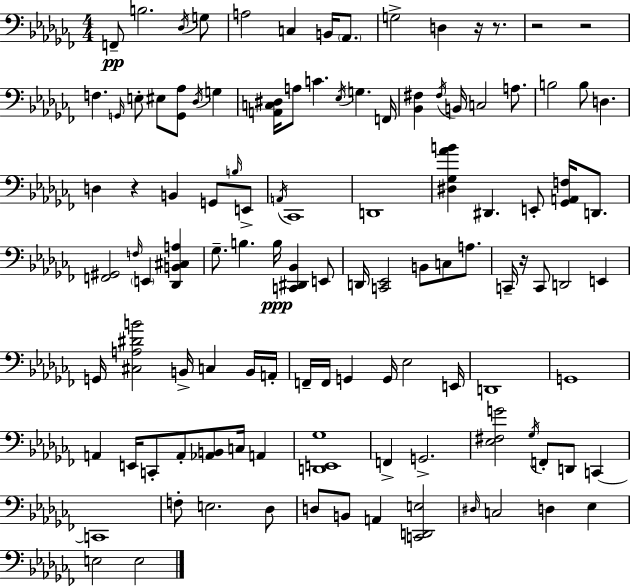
X:1
T:
M:4/4
L:1/8
K:Abm clef=bass
!pp!!tenuto!=F,, =B,6 {/D,/2} =G, | =A,4 =C,2 =B,,/2 _A,,3/2 | !accent!=G,4 =D,2 z/2 z3/2 | z4 z4 |
=F,3 {=G,,/2} .=E, ^E, [=G,,A,] {/D,/2} =G,2 | [=A,,=C,^D,]/2 =A, =C3 {/E,/2} =G,3 =F,,/2 | [B,,^F,]2 {/^F,/2} =B,,/2 =C,4 =A,3/2 | =B,4 =B, =D,3 |
=D,2 z2 =B,,2 =G,, {=B,/2} !accent!=E,, | {/=A,,/2} C,,8 | =D,,8 | [^D,G,A=B]2 ^D,,3 .=E,, [G,,=A,,=F,]/2 =D,,3/2 |
[=F,,^G,,]4 {=F,/2} =E,,2 [D,,=B,,^C,=A,]2 | !tenuto!G,3/2 =B,3 !ppp!=B,/2 [=C,,^D,,_B,,]2 =E,, | =D,,/2 [=C,,E,,]4 =B,, =C, =A,3/2 | !tenuto!=C,,/2 z/2 =C,, =D,,4 =E,,2 |
=G,,/2 [^C,=A,^D=B]4 !accent!=B,,/2 =C,2 =B,,/2 .=A,,/2 | !tenuto!=F,,/2 =F,,/2 =G,,2 =G,,/2 E,4 =E,,/2 | =D,,8 | =G,,8 |
=A,,2 =E,,/2 .=C,, .=A,, [_A,,=B,,] =C,/2 =A,,2 | [=D,,=E,,G,]8 | !accent!=F,,2 !accent!=G,,6 | [E,^F,=G]4 {/_G,/2} .=F,, =D,, =C,,2- |
=C,,8 | .=F, =E,6 D, | =D, =B,, =A,,2 [=C,,=D,,=E,]4 | {^D,/2} =C,4 =D,2 E,2 |
=E,4 =E,4 |]